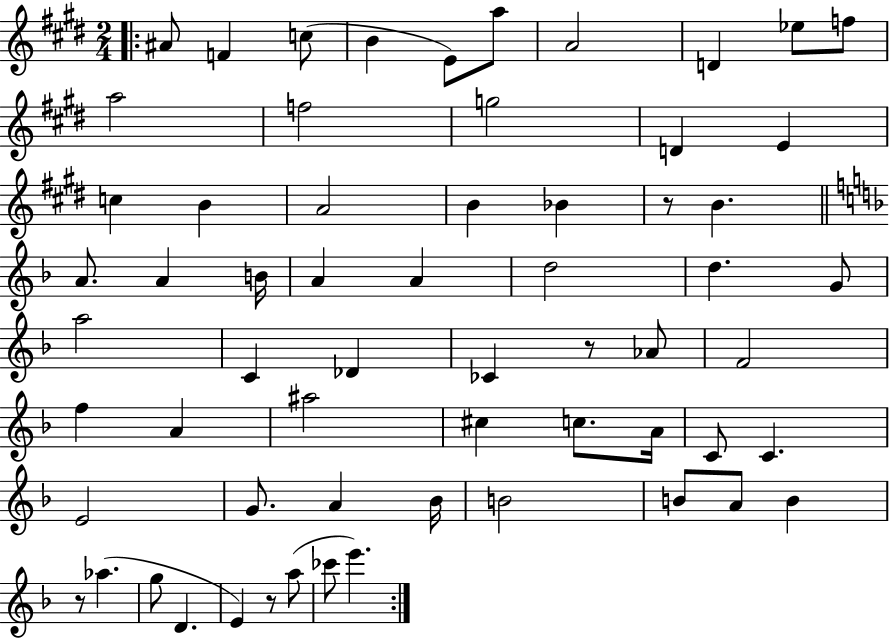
X:1
T:
M:2/4
L:1/8
K:E
|: ^A =F2 (=c | B2 E) a | A4 | =D2 _e =f |
a4 | =f4 | =g4 | =D2 E2 |
=c2 B2 | A4 | B2 _B2 | z B3 ||
K:Dm
A3/2 A2 =B/2 | A2 A2 | d4 | d3 G |
a4 | C2 _D2 | _C2 z _A | F4 |
f2 A2 | ^a4 | ^c2 =c3/2 A/2 | C C3 |
E4 | G3/2 A2 B/2 | =B4 | =B A =B2 |
z (_a3 | g D3 | E2) z (a | _c' e'3) :|